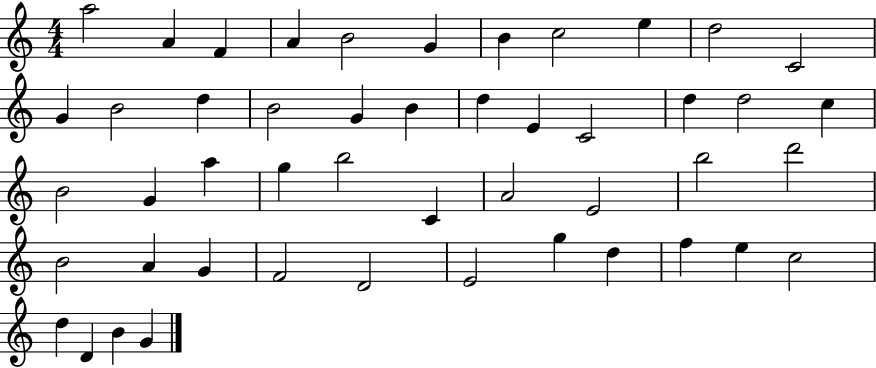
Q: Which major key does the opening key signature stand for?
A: C major